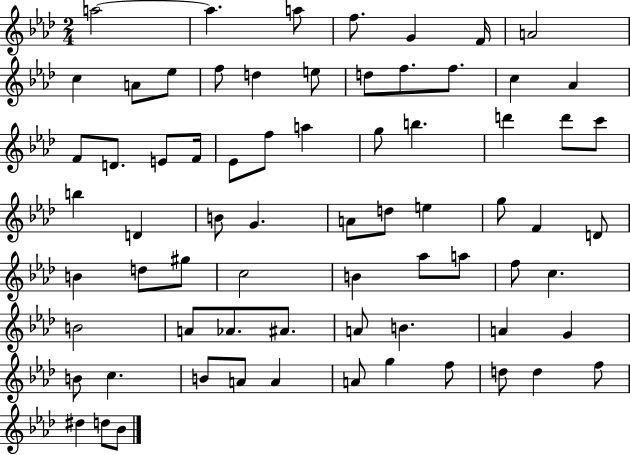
{
  \clef treble
  \numericTimeSignature
  \time 2/4
  \key aes \major
  a''2~ | a''4. a''8 | f''8. g'4 f'16 | a'2 | \break c''4 a'8 ees''8 | f''8 d''4 e''8 | d''8 f''8. f''8. | c''4 aes'4 | \break f'8 d'8. e'8 f'16 | ees'8 f''8 a''4 | g''8 b''4. | d'''4 d'''8 c'''8 | \break b''4 d'4 | b'8 g'4. | a'8 d''8 e''4 | g''8 f'4 d'8 | \break b'4 d''8 gis''8 | c''2 | b'4 aes''8 a''8 | f''8 c''4. | \break b'2 | a'8 aes'8. ais'8. | a'8 b'4. | a'4 g'4 | \break b'8 c''4. | b'8 a'8 a'4 | a'8 g''4 f''8 | d''8 d''4 f''8 | \break dis''4 d''8 bes'8 | \bar "|."
}